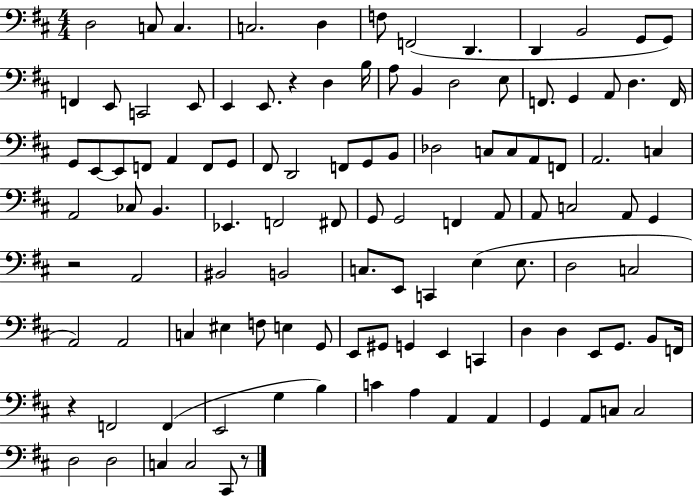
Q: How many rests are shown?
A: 4